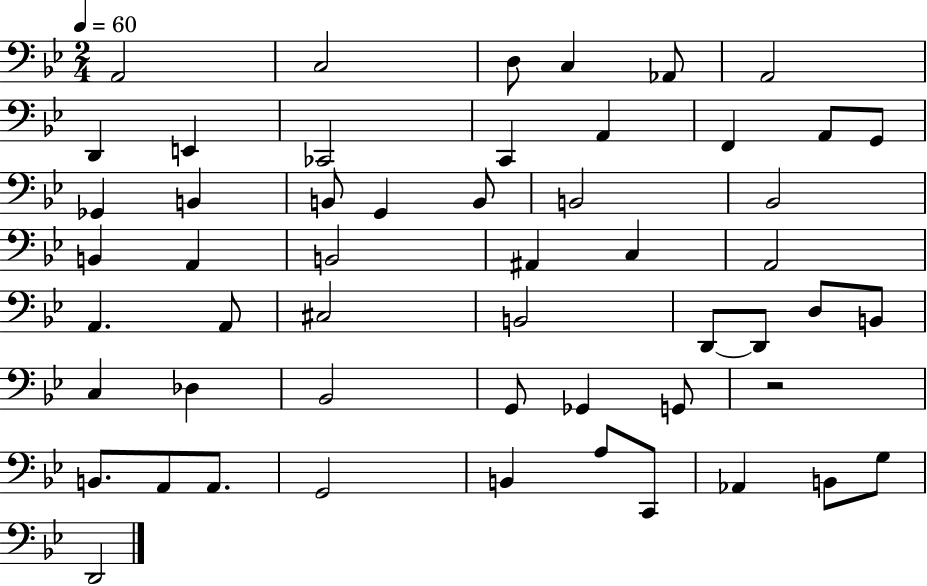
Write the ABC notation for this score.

X:1
T:
M:2/4
L:1/8
Q:1/4=60
K:Bb clef=bass
A,,4 | C,4 | D, C,2 _A,, | A,,4 |
D,,2 =E,,2 | _C,,4 | C,,2 A,,2 | F,,2 A,, G,, |
_G,,2 =B,,2 | =B,, G,,2 =B,, | =B,,4 | B,,4 |
=B,,2 A,,2 | =B,,4 | ^A,,2 C,2 | A,,4 |
A,,3 A,, | ^C,4 | =B,,4 | D,,- D,, D, =B,, |
C,2 _D,2 | B,,4 | G,, _G,,2 =G,, | z4 |
=B,,3/2 A,, A,,3/2 | G,,4 | =B,,2 A, C,, | _A,,2 =B,, G, |
D,,4 |]